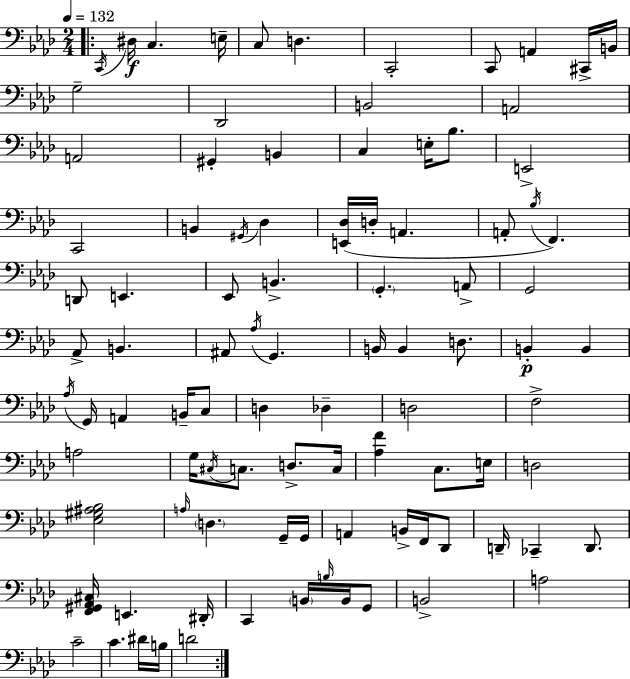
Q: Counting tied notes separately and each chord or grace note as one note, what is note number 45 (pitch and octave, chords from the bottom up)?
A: B2